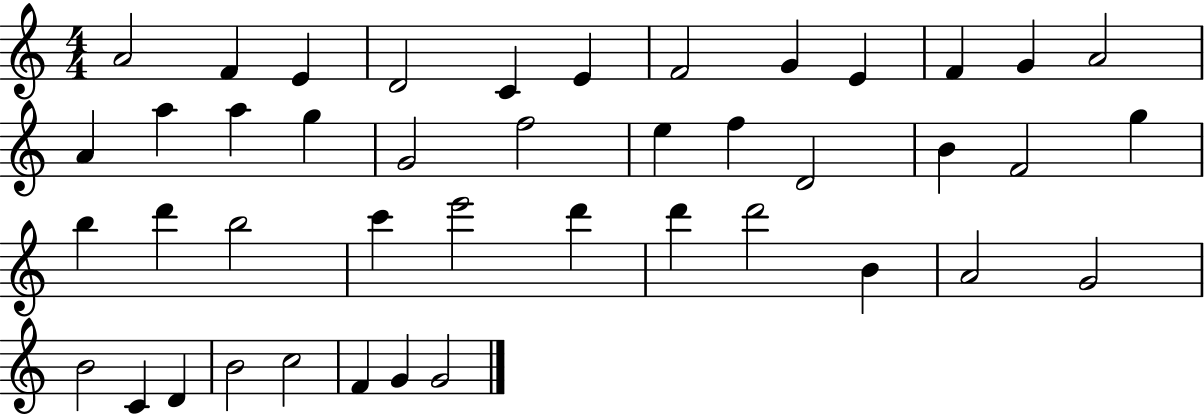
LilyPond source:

{
  \clef treble
  \numericTimeSignature
  \time 4/4
  \key c \major
  a'2 f'4 e'4 | d'2 c'4 e'4 | f'2 g'4 e'4 | f'4 g'4 a'2 | \break a'4 a''4 a''4 g''4 | g'2 f''2 | e''4 f''4 d'2 | b'4 f'2 g''4 | \break b''4 d'''4 b''2 | c'''4 e'''2 d'''4 | d'''4 d'''2 b'4 | a'2 g'2 | \break b'2 c'4 d'4 | b'2 c''2 | f'4 g'4 g'2 | \bar "|."
}